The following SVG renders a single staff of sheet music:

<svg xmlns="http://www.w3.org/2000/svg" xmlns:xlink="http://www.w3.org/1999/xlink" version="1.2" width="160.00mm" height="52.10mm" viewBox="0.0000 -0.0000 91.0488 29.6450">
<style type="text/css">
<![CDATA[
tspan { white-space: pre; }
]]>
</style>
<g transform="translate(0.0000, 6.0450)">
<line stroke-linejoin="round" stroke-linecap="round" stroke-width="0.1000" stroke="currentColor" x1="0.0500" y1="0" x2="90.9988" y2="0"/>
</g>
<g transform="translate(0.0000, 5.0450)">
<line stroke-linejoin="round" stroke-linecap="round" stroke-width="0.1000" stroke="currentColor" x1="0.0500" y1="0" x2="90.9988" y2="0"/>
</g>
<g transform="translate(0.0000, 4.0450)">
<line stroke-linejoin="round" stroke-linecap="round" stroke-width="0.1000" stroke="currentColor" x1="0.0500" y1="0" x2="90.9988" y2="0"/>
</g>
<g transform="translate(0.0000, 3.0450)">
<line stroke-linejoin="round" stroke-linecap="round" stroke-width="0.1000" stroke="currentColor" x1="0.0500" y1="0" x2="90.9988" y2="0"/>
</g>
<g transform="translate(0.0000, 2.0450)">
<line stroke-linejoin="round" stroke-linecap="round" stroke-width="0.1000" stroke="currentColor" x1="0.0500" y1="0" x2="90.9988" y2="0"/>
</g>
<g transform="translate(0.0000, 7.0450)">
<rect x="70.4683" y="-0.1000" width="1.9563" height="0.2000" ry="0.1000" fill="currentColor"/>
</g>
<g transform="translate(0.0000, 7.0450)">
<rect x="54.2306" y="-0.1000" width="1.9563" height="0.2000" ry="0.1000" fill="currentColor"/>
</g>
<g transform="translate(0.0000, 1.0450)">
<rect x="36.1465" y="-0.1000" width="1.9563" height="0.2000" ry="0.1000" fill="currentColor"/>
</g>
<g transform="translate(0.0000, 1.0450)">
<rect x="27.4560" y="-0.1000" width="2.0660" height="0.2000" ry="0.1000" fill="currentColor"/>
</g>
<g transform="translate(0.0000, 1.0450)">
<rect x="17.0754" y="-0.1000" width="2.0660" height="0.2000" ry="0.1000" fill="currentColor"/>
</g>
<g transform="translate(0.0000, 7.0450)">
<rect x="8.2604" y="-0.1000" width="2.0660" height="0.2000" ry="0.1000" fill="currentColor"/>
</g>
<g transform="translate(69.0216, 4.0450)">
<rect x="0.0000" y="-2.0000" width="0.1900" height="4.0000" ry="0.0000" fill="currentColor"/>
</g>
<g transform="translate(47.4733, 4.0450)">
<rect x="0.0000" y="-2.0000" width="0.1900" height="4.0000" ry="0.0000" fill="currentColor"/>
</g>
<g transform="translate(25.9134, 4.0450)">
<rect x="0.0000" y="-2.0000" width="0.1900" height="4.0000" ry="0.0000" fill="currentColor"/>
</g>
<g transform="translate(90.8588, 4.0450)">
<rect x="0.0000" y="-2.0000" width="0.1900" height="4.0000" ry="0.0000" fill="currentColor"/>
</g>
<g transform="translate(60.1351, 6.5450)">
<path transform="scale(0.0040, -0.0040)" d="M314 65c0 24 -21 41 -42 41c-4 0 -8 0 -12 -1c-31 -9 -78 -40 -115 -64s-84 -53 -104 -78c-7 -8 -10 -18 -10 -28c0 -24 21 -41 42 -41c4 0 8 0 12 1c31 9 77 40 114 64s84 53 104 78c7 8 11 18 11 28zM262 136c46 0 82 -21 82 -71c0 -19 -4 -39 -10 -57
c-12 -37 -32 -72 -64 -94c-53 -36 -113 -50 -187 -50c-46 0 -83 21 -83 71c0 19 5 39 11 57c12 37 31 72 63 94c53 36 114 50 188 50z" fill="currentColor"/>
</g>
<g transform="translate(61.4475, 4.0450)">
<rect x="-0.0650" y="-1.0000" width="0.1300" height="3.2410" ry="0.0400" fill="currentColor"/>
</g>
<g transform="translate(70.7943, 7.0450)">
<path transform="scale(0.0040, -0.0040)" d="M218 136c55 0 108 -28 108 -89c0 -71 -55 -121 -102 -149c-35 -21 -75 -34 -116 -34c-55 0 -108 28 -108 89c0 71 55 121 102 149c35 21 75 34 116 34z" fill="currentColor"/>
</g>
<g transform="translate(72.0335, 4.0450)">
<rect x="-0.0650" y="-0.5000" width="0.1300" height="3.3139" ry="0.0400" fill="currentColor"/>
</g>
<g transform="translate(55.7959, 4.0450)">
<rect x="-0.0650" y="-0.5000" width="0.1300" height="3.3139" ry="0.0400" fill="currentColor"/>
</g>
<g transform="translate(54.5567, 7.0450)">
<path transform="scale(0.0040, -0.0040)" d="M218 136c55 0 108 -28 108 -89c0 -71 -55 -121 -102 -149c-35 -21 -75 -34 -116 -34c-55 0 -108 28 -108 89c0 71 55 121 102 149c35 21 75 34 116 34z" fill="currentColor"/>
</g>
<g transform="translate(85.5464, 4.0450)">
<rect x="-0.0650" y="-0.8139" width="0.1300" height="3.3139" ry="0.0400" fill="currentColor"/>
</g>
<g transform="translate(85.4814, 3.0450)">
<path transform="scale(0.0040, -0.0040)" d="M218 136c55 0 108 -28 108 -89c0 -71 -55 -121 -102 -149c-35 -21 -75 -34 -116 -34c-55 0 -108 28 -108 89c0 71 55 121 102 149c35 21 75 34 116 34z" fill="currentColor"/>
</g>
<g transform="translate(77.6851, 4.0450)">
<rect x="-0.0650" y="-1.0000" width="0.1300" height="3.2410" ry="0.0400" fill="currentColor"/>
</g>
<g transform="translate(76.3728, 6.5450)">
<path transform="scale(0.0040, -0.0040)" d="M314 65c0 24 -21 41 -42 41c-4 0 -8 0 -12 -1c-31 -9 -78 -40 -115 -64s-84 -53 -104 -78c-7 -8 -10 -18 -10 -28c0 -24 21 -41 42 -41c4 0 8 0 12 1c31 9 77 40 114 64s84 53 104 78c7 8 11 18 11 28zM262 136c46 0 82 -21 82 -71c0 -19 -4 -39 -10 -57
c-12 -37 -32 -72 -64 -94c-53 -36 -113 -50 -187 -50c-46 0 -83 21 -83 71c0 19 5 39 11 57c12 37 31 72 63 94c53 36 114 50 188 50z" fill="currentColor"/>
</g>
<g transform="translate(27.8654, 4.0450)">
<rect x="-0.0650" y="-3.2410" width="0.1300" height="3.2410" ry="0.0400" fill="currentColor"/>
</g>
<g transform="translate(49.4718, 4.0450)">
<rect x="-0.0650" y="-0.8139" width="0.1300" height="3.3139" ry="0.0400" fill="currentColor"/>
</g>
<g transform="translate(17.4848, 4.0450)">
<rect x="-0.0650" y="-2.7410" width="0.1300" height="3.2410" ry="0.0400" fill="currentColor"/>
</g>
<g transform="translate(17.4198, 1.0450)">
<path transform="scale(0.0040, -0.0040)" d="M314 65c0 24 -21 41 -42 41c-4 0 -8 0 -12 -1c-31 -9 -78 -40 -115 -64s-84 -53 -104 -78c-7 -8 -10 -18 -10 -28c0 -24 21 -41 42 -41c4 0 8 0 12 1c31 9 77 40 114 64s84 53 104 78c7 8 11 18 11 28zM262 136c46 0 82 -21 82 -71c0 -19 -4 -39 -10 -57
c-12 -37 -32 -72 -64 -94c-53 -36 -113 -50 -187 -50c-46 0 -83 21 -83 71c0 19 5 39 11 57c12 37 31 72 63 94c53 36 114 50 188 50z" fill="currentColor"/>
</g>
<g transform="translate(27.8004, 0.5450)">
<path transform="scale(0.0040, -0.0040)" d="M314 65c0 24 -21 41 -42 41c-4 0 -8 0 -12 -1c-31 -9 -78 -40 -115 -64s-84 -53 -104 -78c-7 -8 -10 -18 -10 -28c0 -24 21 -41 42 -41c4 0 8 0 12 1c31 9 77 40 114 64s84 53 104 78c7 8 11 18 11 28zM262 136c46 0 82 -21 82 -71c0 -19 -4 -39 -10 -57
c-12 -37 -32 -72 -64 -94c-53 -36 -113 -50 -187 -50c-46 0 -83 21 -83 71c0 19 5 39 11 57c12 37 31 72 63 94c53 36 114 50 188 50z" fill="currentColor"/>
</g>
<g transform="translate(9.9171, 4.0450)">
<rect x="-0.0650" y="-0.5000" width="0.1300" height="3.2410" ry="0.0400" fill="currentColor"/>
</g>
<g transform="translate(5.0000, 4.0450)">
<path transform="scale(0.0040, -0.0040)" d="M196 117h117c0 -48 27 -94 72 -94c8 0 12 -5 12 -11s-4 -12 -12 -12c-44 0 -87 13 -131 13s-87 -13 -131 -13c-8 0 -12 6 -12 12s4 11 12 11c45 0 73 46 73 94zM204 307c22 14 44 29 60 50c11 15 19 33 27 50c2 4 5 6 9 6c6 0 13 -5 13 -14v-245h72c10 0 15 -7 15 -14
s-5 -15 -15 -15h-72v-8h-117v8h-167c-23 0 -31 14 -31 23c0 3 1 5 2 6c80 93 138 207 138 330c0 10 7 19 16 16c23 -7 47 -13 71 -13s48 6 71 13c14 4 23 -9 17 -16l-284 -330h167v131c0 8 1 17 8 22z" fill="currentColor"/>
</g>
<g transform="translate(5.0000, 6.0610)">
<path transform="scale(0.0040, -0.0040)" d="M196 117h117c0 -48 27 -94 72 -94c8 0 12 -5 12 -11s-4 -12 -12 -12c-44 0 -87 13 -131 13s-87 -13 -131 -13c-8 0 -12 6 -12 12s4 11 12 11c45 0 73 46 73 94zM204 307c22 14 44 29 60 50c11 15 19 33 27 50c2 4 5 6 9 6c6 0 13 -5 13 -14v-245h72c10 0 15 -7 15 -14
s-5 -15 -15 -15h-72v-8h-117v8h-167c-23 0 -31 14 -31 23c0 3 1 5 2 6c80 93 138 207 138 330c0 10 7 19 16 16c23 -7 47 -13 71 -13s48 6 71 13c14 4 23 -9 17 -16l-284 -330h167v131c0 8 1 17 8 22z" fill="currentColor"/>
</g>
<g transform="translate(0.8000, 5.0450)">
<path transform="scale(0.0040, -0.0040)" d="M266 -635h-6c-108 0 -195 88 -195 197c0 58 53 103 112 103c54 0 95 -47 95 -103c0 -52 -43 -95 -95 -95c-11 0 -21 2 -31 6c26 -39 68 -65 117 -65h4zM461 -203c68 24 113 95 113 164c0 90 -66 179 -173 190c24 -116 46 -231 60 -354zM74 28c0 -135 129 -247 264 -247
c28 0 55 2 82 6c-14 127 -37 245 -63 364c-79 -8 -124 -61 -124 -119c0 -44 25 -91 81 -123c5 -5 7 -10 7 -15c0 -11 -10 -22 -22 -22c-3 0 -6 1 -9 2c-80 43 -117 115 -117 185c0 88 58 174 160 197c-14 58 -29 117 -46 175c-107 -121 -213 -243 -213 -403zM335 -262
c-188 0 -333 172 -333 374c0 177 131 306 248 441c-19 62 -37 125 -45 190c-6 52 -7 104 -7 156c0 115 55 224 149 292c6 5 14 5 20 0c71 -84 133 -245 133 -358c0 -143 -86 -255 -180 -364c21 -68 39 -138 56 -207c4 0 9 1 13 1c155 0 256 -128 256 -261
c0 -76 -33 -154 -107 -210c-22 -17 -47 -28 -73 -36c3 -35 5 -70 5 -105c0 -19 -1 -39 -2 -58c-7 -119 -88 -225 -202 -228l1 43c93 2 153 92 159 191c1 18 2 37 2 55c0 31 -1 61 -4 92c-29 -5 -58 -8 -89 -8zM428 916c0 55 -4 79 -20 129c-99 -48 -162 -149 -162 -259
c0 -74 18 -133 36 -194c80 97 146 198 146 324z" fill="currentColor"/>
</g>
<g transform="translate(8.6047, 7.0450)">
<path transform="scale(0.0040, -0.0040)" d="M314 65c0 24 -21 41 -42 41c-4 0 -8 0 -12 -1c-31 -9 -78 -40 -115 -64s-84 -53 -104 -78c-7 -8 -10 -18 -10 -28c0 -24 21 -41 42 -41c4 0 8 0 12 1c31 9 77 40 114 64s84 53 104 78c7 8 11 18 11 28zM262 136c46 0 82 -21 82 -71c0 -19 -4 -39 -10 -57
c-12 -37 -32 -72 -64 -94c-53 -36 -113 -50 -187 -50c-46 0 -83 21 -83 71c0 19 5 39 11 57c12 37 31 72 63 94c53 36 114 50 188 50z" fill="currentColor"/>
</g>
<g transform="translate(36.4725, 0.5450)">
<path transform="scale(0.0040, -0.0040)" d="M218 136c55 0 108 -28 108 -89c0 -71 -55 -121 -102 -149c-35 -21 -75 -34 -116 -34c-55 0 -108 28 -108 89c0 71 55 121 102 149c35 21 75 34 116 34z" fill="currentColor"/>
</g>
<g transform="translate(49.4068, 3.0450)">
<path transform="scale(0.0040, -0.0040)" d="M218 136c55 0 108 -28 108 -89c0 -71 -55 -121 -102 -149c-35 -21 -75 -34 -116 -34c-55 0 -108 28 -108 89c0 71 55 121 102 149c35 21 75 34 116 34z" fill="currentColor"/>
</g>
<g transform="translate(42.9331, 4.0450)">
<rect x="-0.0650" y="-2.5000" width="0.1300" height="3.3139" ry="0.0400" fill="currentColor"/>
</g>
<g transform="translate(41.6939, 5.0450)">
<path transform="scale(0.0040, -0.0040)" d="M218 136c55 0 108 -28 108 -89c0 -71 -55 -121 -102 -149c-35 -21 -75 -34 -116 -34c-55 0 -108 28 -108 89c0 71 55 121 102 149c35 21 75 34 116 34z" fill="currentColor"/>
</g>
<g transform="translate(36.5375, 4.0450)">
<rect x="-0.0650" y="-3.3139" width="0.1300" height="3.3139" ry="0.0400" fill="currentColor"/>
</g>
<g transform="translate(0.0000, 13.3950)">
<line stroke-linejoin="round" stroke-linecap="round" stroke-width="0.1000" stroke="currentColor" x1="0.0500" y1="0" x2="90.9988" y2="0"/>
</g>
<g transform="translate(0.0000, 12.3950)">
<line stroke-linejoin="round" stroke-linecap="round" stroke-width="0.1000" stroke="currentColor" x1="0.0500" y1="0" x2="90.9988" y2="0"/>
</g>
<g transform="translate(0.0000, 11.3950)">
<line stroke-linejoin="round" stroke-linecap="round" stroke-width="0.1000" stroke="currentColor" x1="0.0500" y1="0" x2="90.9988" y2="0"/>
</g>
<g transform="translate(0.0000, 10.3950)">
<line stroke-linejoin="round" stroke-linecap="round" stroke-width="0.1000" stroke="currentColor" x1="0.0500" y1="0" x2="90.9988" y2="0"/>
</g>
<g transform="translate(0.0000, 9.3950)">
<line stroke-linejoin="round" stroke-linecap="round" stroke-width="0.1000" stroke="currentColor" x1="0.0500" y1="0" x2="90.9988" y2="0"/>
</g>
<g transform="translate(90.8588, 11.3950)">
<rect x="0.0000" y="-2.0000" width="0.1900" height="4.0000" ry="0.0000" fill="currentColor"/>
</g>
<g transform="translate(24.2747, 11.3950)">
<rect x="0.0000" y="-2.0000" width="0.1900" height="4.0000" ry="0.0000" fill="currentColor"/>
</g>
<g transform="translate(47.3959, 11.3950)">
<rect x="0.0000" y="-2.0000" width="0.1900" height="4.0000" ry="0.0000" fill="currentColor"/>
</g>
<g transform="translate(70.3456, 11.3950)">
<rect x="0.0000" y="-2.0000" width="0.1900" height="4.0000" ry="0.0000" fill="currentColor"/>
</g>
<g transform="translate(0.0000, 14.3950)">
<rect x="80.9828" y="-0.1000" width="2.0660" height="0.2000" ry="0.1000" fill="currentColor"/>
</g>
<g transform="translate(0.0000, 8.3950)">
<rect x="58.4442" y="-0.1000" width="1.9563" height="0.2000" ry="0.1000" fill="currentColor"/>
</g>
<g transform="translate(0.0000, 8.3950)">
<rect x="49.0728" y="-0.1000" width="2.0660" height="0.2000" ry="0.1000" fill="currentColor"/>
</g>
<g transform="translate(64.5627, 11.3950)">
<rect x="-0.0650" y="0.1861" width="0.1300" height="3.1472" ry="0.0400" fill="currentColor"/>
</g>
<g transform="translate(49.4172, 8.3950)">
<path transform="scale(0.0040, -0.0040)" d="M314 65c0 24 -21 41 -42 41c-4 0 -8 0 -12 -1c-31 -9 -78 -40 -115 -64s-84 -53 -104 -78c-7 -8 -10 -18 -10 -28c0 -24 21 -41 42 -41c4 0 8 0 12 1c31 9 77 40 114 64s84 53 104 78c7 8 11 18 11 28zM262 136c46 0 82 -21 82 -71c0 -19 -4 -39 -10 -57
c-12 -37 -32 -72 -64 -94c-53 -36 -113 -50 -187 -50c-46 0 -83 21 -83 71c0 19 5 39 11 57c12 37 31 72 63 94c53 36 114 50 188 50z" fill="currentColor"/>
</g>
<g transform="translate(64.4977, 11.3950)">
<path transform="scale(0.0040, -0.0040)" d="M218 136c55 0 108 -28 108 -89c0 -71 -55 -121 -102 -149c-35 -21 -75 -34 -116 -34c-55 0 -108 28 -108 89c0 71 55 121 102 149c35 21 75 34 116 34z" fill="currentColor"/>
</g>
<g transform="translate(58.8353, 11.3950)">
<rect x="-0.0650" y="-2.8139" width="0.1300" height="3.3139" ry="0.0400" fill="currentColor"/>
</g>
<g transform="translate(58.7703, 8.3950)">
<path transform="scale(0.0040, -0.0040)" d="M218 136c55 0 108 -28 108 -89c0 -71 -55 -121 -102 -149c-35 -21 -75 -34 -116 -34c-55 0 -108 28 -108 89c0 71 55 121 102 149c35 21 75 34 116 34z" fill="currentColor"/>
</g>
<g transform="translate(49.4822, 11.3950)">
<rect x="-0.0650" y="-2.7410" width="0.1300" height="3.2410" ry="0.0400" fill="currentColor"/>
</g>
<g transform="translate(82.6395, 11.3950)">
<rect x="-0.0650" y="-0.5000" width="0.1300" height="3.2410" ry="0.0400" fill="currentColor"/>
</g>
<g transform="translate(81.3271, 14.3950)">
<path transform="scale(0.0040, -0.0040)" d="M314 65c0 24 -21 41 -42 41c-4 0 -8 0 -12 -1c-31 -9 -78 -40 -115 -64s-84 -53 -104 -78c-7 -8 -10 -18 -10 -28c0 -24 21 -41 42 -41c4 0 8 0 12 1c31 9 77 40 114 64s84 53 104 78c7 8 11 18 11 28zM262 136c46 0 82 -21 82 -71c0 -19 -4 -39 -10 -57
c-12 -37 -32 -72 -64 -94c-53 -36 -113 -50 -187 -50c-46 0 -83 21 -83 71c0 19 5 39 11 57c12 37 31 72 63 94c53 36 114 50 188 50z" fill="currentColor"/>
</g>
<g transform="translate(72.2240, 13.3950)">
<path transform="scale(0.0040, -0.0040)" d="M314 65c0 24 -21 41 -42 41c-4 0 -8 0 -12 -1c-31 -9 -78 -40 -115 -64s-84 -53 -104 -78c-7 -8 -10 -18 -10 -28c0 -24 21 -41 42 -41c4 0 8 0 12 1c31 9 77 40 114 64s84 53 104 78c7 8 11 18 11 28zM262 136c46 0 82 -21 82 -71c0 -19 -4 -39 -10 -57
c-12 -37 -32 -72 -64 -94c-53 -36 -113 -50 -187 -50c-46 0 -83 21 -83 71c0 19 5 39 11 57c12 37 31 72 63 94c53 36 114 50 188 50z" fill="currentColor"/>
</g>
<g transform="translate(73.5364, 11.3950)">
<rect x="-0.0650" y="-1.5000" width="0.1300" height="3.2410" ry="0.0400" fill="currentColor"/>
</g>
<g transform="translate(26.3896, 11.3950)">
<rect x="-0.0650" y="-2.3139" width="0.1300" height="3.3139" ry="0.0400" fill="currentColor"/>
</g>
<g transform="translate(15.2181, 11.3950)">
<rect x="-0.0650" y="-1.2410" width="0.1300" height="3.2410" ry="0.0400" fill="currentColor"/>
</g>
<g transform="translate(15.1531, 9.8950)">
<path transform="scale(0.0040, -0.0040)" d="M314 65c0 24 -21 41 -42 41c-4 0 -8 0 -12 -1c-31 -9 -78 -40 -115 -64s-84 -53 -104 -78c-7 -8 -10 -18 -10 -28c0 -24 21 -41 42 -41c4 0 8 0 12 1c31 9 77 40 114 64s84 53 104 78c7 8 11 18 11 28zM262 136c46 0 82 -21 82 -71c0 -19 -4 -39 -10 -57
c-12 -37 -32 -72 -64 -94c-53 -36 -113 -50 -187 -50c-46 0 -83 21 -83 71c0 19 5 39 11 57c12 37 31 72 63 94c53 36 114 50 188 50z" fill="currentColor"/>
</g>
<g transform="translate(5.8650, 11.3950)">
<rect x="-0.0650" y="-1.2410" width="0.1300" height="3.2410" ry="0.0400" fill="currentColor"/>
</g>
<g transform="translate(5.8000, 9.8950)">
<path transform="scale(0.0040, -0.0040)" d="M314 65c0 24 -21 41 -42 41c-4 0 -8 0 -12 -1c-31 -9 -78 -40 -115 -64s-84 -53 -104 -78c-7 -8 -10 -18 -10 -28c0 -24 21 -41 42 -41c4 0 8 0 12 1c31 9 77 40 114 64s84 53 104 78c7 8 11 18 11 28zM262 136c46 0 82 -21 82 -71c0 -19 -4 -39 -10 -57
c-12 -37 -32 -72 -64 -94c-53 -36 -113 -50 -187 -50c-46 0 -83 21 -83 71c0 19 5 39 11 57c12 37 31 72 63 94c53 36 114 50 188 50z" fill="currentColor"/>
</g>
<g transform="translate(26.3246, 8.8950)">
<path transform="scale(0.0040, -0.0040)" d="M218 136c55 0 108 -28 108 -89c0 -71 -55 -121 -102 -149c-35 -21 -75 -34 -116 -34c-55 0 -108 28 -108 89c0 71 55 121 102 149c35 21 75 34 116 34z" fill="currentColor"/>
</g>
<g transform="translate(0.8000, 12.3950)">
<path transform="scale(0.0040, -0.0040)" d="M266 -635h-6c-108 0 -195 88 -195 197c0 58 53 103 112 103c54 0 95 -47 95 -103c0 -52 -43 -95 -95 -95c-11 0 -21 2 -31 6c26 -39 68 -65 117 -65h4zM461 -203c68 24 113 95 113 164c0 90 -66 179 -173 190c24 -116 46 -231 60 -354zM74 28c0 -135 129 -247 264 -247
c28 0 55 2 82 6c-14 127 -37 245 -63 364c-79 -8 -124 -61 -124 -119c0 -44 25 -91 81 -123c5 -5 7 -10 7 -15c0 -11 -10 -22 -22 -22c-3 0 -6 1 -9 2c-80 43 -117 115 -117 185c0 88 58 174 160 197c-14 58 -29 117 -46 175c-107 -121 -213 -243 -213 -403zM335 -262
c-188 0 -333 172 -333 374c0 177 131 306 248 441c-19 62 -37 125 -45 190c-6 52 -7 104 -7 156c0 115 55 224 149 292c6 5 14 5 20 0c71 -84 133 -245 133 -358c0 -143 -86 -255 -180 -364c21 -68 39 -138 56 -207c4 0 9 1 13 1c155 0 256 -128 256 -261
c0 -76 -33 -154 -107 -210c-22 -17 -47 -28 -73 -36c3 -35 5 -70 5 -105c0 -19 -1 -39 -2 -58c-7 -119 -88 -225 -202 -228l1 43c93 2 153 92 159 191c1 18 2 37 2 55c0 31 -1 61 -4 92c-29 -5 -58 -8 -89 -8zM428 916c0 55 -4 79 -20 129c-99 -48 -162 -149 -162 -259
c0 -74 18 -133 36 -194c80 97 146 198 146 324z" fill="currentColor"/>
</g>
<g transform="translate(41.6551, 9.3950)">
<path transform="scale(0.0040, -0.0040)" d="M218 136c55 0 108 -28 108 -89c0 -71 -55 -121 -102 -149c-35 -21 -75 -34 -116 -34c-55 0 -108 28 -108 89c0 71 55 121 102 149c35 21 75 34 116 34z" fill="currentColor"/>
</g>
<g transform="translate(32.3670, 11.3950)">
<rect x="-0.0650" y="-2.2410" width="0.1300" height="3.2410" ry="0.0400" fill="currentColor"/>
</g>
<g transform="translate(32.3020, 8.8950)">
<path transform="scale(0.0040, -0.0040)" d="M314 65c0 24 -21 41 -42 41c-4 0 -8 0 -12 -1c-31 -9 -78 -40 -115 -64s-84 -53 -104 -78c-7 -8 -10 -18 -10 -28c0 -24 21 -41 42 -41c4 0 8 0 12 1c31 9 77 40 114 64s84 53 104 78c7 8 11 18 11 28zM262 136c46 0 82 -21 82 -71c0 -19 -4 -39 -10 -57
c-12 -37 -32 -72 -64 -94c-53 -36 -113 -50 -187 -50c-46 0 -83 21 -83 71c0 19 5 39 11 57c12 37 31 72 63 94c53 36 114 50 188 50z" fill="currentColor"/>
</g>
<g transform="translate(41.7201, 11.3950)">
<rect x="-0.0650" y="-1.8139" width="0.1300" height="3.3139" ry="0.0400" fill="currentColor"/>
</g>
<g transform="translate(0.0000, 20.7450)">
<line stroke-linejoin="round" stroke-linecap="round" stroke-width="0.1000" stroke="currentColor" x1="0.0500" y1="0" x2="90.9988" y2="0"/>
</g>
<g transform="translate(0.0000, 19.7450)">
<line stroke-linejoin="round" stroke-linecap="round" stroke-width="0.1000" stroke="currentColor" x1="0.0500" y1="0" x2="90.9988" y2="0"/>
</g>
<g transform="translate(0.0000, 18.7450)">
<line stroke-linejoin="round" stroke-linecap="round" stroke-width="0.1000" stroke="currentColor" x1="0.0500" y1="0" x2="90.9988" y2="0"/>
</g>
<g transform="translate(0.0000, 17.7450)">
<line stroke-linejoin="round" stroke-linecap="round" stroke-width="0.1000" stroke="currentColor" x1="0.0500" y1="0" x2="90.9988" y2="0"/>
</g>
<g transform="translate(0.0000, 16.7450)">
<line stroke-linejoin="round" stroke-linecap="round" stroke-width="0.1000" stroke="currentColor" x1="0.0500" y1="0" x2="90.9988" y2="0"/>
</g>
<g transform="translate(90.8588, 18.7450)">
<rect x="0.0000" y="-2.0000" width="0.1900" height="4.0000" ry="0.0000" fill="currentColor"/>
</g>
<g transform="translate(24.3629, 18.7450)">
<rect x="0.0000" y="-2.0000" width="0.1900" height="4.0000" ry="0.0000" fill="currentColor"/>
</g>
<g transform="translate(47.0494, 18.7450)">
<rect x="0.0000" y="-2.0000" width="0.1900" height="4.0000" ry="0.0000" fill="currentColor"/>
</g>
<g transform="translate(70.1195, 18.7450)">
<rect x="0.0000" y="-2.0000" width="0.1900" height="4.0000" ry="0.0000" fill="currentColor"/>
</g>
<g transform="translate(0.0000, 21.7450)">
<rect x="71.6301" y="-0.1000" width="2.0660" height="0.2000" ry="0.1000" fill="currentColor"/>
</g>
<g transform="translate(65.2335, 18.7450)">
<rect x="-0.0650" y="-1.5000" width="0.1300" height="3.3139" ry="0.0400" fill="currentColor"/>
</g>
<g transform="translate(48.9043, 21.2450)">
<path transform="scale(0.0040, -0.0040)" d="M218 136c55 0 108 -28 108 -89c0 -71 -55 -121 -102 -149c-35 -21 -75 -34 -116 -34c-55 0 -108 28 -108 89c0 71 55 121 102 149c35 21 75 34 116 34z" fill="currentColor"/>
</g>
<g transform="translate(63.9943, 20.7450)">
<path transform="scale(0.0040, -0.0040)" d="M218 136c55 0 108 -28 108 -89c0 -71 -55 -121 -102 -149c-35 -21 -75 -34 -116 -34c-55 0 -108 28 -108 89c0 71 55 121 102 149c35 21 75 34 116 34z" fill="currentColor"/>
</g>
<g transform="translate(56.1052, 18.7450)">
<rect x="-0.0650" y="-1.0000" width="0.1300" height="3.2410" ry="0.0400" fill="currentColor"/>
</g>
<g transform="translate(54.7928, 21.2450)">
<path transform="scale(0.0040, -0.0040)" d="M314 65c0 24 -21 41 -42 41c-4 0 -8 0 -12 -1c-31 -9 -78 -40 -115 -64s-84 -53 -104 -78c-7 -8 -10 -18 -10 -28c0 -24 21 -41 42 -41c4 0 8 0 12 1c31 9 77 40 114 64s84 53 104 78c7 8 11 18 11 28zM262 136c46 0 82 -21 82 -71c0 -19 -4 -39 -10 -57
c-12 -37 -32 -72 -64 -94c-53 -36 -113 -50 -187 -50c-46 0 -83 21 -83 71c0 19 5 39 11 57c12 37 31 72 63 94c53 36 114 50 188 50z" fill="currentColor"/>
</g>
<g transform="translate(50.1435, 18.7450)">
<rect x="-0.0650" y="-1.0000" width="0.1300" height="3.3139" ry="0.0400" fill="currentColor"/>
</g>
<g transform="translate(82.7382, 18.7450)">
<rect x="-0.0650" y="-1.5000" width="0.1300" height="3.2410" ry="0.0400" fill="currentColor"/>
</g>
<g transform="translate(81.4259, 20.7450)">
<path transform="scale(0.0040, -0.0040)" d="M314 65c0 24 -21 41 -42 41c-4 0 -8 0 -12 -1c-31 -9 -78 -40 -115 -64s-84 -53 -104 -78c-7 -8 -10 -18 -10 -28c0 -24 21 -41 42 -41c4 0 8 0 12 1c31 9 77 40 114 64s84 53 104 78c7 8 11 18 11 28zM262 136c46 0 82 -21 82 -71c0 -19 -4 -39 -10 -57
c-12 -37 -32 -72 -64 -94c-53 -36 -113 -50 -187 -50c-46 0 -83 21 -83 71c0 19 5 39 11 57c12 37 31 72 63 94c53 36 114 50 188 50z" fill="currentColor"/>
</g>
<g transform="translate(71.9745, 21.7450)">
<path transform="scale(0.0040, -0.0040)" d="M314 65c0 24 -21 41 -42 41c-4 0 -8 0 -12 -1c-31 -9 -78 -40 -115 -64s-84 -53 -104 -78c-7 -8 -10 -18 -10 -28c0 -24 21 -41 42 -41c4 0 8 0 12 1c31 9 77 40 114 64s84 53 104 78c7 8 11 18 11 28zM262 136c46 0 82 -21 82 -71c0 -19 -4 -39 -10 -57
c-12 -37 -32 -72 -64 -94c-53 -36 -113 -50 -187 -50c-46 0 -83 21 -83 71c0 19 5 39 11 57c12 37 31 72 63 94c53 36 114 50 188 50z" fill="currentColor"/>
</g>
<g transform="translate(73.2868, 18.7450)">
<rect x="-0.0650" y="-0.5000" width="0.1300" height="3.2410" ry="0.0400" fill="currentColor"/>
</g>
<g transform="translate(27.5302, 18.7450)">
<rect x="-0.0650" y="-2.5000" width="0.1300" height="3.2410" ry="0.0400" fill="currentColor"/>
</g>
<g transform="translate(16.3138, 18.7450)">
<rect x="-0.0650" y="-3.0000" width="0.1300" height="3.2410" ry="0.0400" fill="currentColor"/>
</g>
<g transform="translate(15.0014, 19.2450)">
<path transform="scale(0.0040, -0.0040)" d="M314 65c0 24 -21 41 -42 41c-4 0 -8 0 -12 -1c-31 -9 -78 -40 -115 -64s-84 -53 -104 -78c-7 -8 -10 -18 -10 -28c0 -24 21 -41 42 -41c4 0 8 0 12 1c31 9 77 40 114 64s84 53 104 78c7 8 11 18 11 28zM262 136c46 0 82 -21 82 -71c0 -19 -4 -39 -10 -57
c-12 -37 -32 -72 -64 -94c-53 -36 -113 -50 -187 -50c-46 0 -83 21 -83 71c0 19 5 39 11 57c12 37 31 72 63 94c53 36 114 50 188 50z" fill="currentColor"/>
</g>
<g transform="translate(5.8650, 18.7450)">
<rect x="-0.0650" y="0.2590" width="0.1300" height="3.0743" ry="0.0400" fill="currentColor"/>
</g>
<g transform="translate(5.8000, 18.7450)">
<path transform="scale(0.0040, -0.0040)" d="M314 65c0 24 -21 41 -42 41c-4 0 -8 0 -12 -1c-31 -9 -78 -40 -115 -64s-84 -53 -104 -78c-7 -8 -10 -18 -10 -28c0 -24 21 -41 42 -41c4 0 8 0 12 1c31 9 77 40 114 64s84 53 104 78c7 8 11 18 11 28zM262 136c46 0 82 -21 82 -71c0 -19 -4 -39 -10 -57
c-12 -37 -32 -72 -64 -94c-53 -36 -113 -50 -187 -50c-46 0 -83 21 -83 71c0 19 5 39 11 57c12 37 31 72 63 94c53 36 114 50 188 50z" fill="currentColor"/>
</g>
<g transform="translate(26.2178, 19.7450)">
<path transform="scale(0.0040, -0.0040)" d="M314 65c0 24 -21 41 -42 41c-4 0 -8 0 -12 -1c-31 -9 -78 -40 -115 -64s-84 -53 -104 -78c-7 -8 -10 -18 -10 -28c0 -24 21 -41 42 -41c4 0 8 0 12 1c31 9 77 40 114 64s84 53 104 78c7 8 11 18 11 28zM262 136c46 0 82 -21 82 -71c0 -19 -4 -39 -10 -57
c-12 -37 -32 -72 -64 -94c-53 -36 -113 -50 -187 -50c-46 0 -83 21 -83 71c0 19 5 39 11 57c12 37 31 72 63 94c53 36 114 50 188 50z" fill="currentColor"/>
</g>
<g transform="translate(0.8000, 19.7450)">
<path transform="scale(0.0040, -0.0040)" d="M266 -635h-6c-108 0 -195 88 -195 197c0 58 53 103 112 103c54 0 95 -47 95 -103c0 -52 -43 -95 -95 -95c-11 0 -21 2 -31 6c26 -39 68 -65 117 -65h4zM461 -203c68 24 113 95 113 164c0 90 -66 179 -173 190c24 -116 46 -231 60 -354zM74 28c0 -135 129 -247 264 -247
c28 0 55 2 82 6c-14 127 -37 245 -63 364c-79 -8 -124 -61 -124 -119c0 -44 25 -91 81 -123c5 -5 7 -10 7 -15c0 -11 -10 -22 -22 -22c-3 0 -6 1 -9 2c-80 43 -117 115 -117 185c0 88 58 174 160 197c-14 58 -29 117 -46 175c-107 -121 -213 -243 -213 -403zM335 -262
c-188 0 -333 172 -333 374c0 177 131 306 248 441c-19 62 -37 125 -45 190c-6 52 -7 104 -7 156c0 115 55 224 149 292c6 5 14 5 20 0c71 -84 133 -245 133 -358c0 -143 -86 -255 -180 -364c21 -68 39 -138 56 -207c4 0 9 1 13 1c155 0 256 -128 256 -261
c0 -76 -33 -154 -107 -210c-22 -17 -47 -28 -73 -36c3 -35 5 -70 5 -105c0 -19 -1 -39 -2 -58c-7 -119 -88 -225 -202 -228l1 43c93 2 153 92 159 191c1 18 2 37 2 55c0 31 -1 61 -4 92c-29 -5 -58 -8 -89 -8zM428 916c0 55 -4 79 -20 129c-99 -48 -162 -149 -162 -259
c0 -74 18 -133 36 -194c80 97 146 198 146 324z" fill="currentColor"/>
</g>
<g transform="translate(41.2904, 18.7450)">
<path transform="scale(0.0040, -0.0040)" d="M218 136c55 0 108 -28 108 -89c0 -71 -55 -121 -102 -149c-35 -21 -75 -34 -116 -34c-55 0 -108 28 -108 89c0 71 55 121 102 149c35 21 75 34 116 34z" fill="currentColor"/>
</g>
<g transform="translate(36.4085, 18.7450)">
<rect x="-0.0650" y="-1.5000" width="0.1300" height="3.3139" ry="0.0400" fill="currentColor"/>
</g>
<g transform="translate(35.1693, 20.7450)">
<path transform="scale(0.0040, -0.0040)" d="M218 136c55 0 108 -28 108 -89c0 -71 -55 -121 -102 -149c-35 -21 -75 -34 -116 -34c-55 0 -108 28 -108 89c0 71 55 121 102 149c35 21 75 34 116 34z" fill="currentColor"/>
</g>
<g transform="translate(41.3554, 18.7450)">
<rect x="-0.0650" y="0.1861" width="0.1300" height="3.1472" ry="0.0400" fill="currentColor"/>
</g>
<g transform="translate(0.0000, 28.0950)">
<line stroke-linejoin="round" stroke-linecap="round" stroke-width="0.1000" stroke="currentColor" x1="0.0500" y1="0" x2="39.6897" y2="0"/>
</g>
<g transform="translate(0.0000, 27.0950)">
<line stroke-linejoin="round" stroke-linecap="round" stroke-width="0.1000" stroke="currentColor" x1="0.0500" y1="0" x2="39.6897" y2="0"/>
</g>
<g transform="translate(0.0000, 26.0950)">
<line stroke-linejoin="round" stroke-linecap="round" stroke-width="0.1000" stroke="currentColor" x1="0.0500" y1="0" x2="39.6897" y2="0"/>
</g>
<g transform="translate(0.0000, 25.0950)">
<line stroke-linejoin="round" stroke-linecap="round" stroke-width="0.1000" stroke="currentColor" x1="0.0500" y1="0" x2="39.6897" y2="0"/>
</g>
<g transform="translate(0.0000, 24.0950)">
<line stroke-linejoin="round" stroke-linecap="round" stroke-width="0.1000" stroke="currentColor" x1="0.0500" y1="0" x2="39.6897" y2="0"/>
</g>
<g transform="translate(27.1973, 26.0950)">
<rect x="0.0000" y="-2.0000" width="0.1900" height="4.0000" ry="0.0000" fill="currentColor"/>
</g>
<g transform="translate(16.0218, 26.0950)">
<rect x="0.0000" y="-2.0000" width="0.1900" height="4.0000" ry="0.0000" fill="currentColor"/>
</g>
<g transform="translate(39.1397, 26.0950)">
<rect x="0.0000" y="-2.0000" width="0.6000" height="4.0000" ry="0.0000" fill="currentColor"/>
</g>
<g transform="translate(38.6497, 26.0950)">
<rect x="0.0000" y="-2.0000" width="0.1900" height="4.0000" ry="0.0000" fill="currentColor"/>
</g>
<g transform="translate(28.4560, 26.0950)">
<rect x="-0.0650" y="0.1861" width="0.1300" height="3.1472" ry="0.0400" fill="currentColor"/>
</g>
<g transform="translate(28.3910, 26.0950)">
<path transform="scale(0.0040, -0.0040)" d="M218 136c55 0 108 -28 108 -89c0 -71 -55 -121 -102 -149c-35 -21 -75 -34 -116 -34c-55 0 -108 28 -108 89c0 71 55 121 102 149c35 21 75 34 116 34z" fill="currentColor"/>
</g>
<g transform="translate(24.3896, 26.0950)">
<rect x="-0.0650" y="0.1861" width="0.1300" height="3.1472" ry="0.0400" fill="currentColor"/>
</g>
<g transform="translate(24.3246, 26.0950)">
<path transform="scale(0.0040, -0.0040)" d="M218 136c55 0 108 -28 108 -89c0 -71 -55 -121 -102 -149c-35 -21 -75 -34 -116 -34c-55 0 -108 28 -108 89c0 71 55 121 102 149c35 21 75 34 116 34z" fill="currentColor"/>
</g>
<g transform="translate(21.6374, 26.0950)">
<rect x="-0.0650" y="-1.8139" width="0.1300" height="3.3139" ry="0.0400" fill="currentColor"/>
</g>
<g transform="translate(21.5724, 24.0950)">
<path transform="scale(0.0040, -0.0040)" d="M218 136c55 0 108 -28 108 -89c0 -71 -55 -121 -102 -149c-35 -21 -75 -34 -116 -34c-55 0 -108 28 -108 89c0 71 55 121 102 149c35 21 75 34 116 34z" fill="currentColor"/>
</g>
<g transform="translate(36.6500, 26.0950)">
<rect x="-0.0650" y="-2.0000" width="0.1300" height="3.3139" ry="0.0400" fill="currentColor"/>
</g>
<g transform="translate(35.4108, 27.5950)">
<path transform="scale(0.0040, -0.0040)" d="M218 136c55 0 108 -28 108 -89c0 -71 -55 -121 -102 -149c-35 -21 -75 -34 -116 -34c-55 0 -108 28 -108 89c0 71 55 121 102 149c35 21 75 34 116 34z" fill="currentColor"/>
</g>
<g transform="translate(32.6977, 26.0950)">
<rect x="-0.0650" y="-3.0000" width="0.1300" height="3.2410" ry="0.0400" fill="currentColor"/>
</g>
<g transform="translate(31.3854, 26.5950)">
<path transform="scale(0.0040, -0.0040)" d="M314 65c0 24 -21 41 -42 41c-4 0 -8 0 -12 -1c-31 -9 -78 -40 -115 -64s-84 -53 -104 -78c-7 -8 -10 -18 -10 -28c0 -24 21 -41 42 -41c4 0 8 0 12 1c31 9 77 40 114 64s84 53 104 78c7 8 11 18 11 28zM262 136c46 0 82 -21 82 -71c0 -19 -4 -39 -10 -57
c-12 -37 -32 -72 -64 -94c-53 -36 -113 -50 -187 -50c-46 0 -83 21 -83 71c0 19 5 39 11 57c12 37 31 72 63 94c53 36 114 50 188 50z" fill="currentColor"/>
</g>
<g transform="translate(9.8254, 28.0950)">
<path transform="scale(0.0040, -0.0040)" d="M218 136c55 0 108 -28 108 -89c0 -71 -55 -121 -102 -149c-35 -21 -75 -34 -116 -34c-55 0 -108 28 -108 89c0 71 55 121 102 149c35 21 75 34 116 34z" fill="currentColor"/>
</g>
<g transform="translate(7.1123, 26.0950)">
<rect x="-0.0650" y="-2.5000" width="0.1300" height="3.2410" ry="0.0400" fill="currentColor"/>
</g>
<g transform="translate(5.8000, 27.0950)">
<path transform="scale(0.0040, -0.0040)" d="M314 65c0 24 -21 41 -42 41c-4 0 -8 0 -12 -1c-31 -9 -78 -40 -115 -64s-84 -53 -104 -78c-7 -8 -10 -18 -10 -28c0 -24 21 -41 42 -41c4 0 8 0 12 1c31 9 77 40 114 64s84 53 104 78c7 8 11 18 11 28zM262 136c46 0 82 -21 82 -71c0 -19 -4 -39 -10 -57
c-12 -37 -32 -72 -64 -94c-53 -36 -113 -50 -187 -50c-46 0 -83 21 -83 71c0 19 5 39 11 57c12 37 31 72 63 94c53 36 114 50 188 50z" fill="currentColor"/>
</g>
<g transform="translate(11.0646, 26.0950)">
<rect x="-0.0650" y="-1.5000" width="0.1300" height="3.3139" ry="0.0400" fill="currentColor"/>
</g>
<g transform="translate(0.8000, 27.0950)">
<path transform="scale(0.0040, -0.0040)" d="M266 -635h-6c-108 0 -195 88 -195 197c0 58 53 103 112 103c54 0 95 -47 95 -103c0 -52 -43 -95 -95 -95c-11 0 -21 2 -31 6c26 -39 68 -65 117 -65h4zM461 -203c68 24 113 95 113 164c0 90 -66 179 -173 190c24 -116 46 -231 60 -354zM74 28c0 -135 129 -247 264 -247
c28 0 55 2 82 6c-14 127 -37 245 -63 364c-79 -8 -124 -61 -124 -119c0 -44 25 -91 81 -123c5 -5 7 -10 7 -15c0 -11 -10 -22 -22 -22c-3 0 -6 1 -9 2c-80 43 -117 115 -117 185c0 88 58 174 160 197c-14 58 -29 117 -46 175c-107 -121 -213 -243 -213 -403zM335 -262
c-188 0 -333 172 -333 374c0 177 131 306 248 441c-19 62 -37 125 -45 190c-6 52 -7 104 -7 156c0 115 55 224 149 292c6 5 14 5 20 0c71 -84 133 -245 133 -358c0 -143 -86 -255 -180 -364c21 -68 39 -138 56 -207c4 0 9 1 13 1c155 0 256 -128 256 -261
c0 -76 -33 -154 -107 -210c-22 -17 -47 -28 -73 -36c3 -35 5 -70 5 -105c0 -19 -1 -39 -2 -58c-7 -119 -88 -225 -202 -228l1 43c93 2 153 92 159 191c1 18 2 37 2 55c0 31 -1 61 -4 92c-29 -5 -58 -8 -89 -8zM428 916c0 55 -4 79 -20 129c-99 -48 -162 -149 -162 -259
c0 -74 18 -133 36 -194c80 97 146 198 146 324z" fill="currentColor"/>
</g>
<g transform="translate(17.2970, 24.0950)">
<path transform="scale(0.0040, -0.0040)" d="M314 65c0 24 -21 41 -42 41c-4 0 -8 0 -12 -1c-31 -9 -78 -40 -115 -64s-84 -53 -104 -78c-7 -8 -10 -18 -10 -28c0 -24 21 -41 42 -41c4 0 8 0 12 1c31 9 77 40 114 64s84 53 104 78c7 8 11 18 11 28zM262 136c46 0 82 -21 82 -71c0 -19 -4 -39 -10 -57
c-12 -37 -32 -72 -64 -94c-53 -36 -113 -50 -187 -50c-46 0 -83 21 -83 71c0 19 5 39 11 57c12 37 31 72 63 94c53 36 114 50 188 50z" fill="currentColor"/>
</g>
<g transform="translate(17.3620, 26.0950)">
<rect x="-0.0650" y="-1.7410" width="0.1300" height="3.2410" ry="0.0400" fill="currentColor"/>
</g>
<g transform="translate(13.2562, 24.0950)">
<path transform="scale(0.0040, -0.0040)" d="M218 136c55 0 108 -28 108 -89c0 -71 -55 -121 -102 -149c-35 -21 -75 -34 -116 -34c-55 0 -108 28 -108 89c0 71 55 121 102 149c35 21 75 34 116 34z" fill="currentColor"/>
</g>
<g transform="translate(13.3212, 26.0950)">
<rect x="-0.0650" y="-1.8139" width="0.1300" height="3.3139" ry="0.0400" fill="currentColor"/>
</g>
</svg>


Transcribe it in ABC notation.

X:1
T:
M:4/4
L:1/8
K:C
C4 a4 | b4 b2 G2 | d2 C2 D4 | C2 D4 d2 |
e4 e4 | g2 g4 f2 | a4 a2 B2 | E4 C4 |
B4 A4 | G4 E2 B2 | D2 D4 E2 | C4 E4 |
G4 E2 f2 | f4 f2 B2 | B2 A4 F2 |]